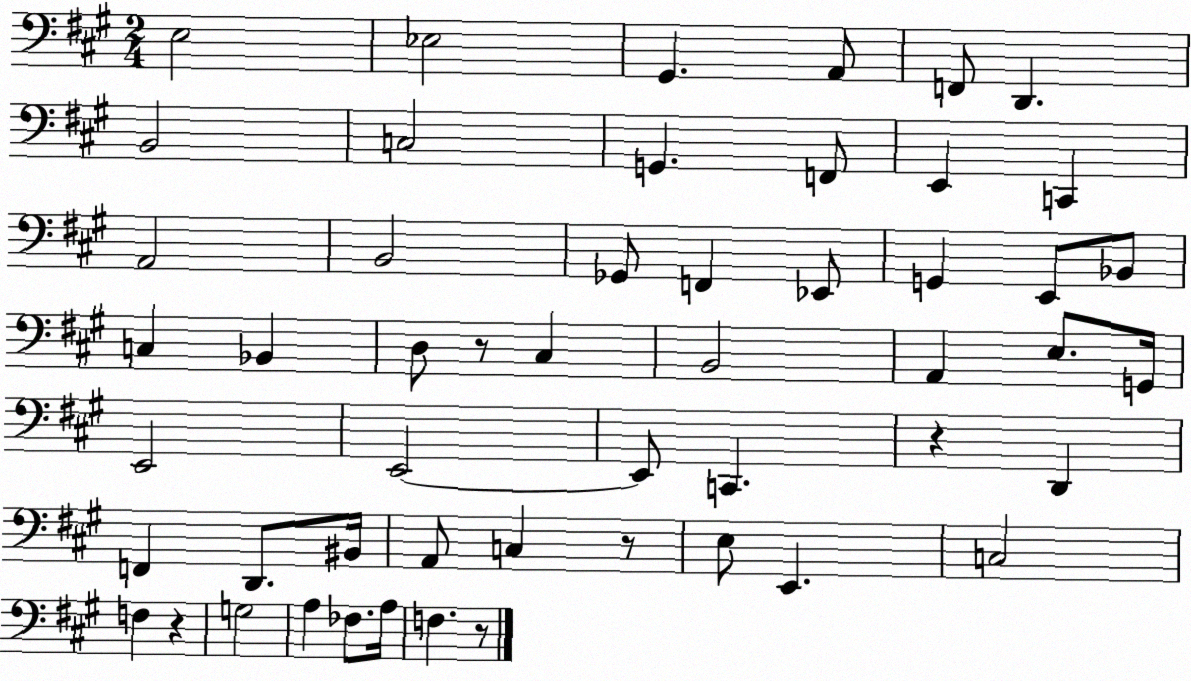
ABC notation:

X:1
T:
M:2/4
L:1/8
K:A clef=bass
E,4 | _E,4 | G,,3 A,, | =F,, D,,3 |
B,,4 | =C,4 | =G,,3 =F,, | E,,2 =C,,2 |
A,,4 | B,,4 | _G,, =F,,2 _E,, | =G,,2 E,, _B,, |
=C,2 _B,,2 | D, z C,2 | B,,4 | A,,2 E,3/2 =G,,/2 |
E,,4 | E,,4- | E,, =C,,3 | z2 D,,2 |
=F,,2 D,,3/2 ^B,,/2 | A,, =C,2 z | E, E,,3 | =C,4 |
=F,2 z2 | =G,4 | A,2 _F,3/2 A,/2 | =F,3 z |]